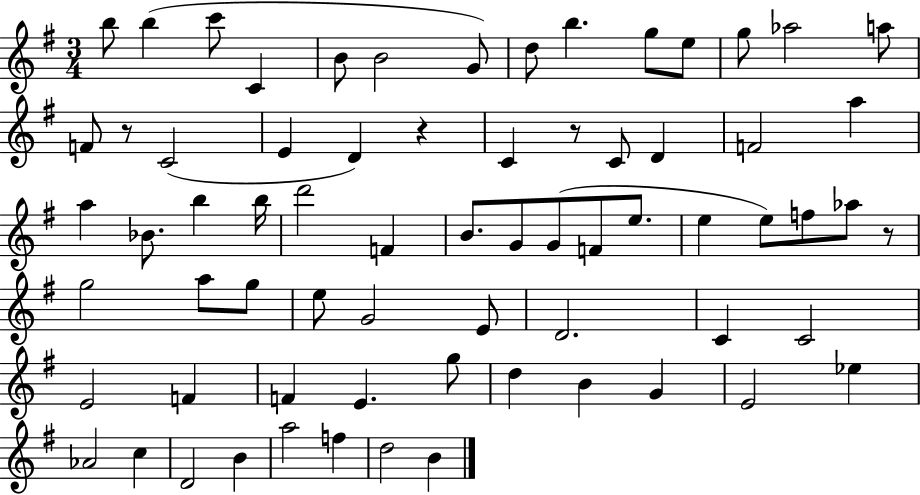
{
  \clef treble
  \numericTimeSignature
  \time 3/4
  \key g \major
  b''8 b''4( c'''8 c'4 | b'8 b'2 g'8) | d''8 b''4. g''8 e''8 | g''8 aes''2 a''8 | \break f'8 r8 c'2( | e'4 d'4) r4 | c'4 r8 c'8 d'4 | f'2 a''4 | \break a''4 bes'8. b''4 b''16 | d'''2 f'4 | b'8. g'8 g'8( f'8 e''8. | e''4 e''8) f''8 aes''8 r8 | \break g''2 a''8 g''8 | e''8 g'2 e'8 | d'2. | c'4 c'2 | \break e'2 f'4 | f'4 e'4. g''8 | d''4 b'4 g'4 | e'2 ees''4 | \break aes'2 c''4 | d'2 b'4 | a''2 f''4 | d''2 b'4 | \break \bar "|."
}